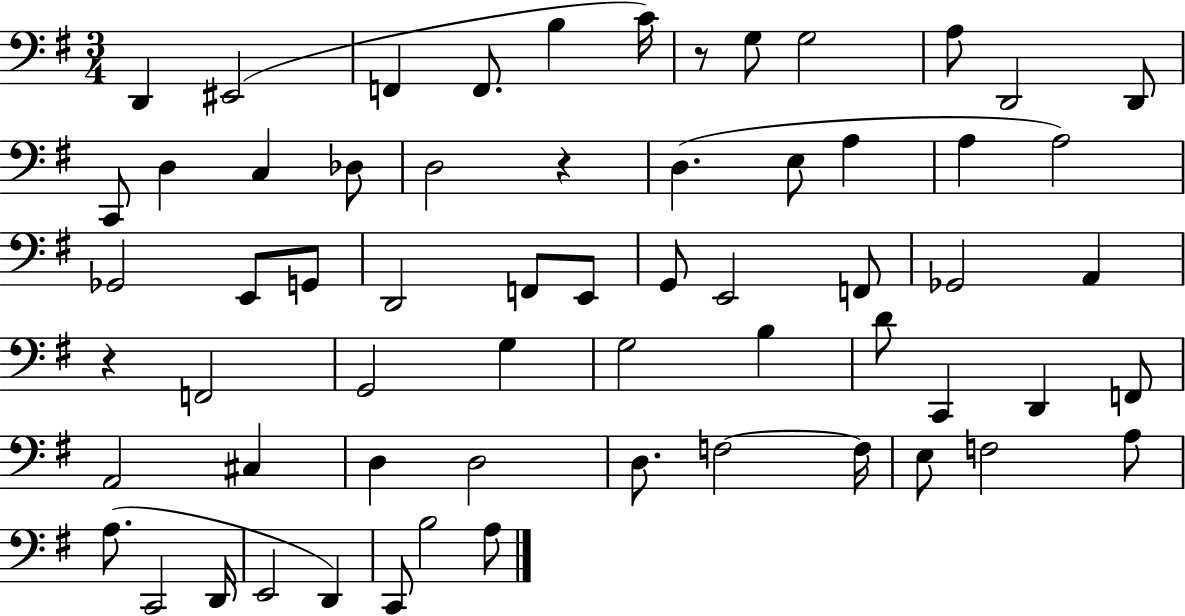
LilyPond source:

{
  \clef bass
  \numericTimeSignature
  \time 3/4
  \key g \major
  d,4 eis,2( | f,4 f,8. b4 c'16) | r8 g8 g2 | a8 d,2 d,8 | \break c,8 d4 c4 des8 | d2 r4 | d4.( e8 a4 | a4 a2) | \break ges,2 e,8 g,8 | d,2 f,8 e,8 | g,8 e,2 f,8 | ges,2 a,4 | \break r4 f,2 | g,2 g4 | g2 b4 | d'8 c,4 d,4 f,8 | \break a,2 cis4 | d4 d2 | d8. f2~ f16 | e8 f2 a8 | \break a8.( c,2 d,16 | e,2 d,4) | c,8 b2 a8 | \bar "|."
}